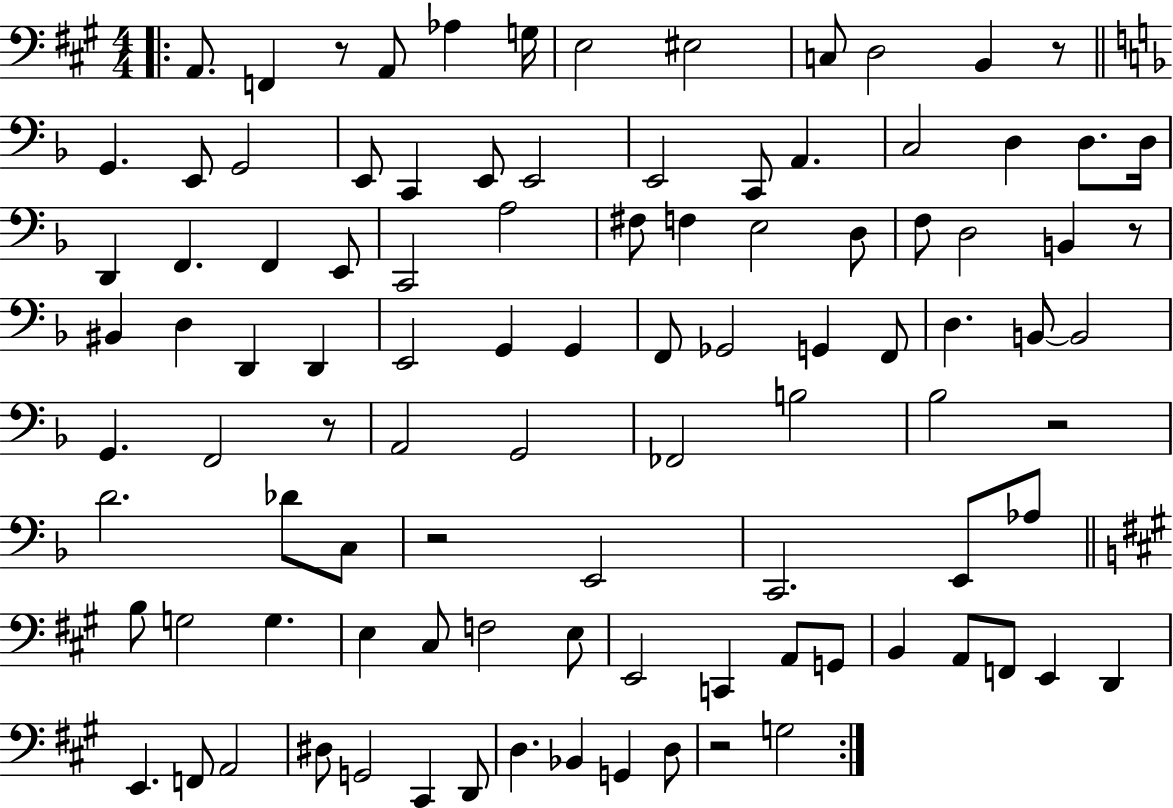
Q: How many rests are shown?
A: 7